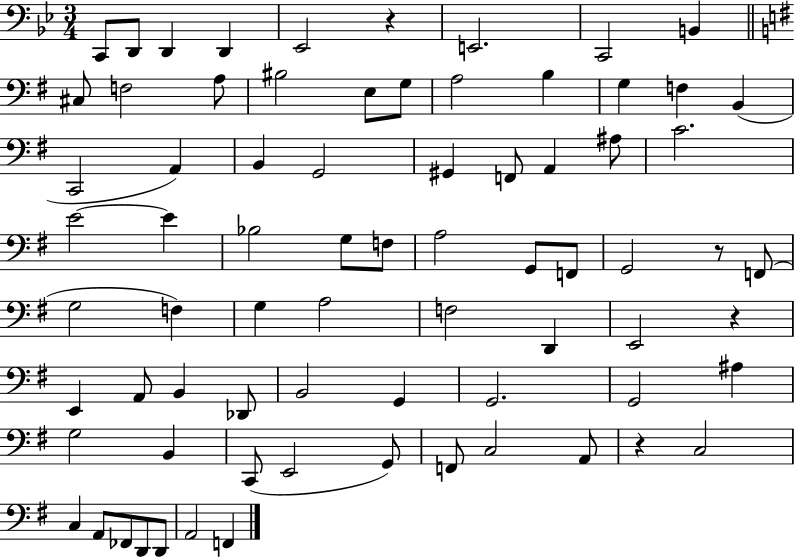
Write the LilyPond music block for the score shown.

{
  \clef bass
  \numericTimeSignature
  \time 3/4
  \key bes \major
  c,8 d,8 d,4 d,4 | ees,2 r4 | e,2. | c,2 b,4 | \break \bar "||" \break \key e \minor cis8 f2 a8 | bis2 e8 g8 | a2 b4 | g4 f4 b,4( | \break c,2 a,4) | b,4 g,2 | gis,4 f,8 a,4 ais8 | c'2. | \break e'2~ e'4 | bes2 g8 f8 | a2 g,8 f,8 | g,2 r8 f,8( | \break g2 f4) | g4 a2 | f2 d,4 | e,2 r4 | \break e,4 a,8 b,4 des,8 | b,2 g,4 | g,2. | g,2 ais4 | \break g2 b,4 | c,8( e,2 g,8) | f,8 c2 a,8 | r4 c2 | \break c4 a,8 fes,8 d,8 d,8 | a,2 f,4 | \bar "|."
}